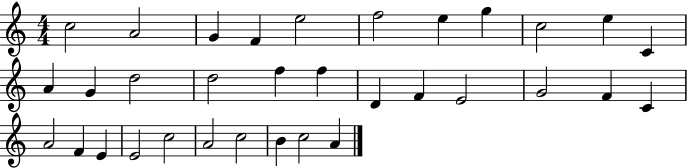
X:1
T:
M:4/4
L:1/8
K:C
c4 A4 | G2 F2 e4 | f4 e2 g2 | c4 e2 C2 |
A2 G2 d4 | d4 f2 f2 | D2 F2 E4 | G4 F2 C2 |
A4 F2 E2 | E4 c4 | A4 c4 | B2 c4 A2 |]